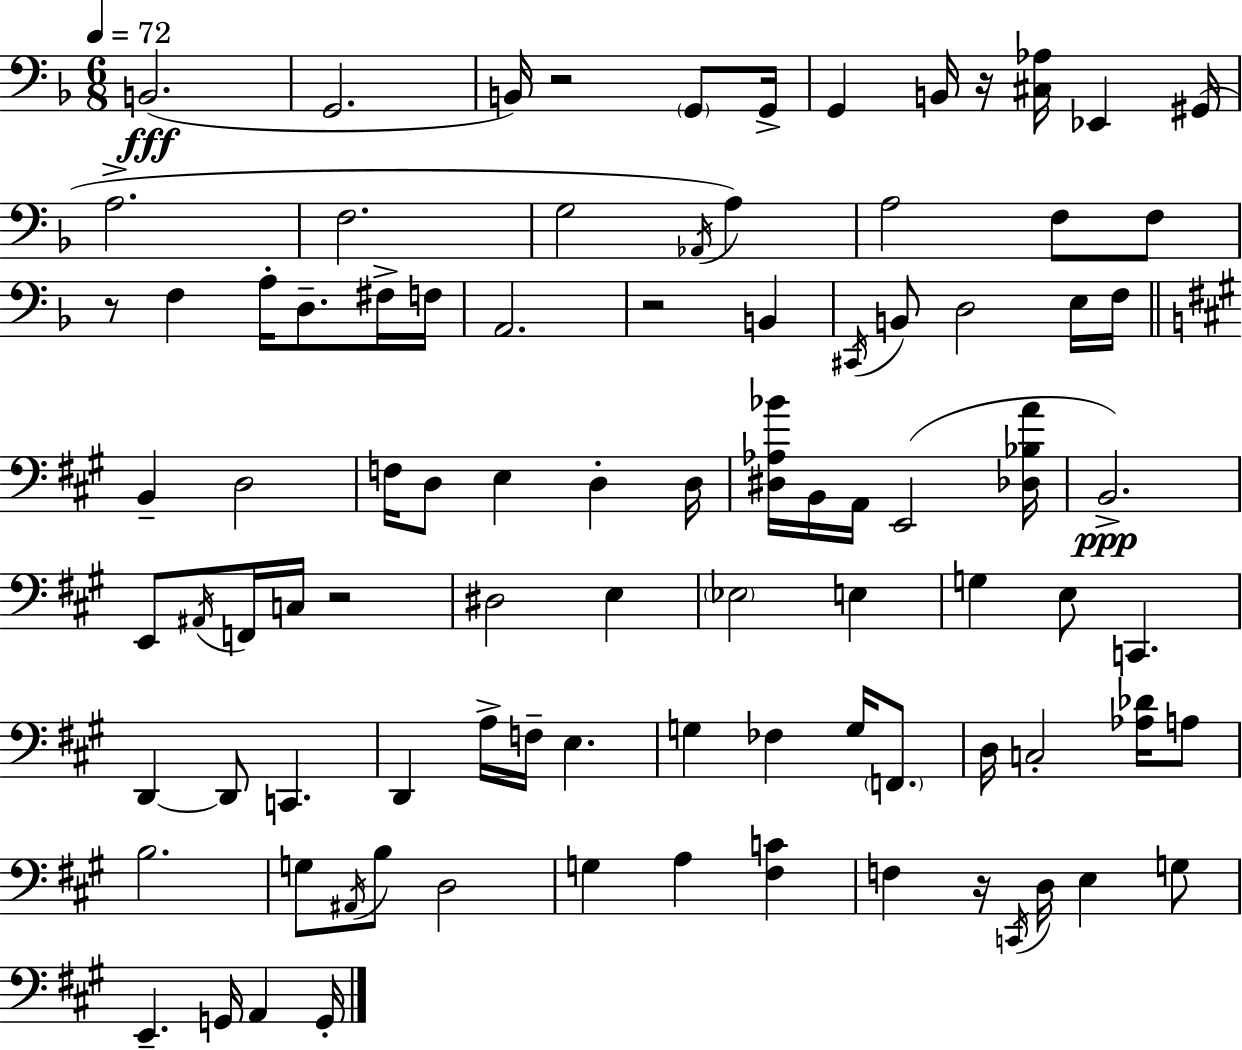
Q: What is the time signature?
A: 6/8